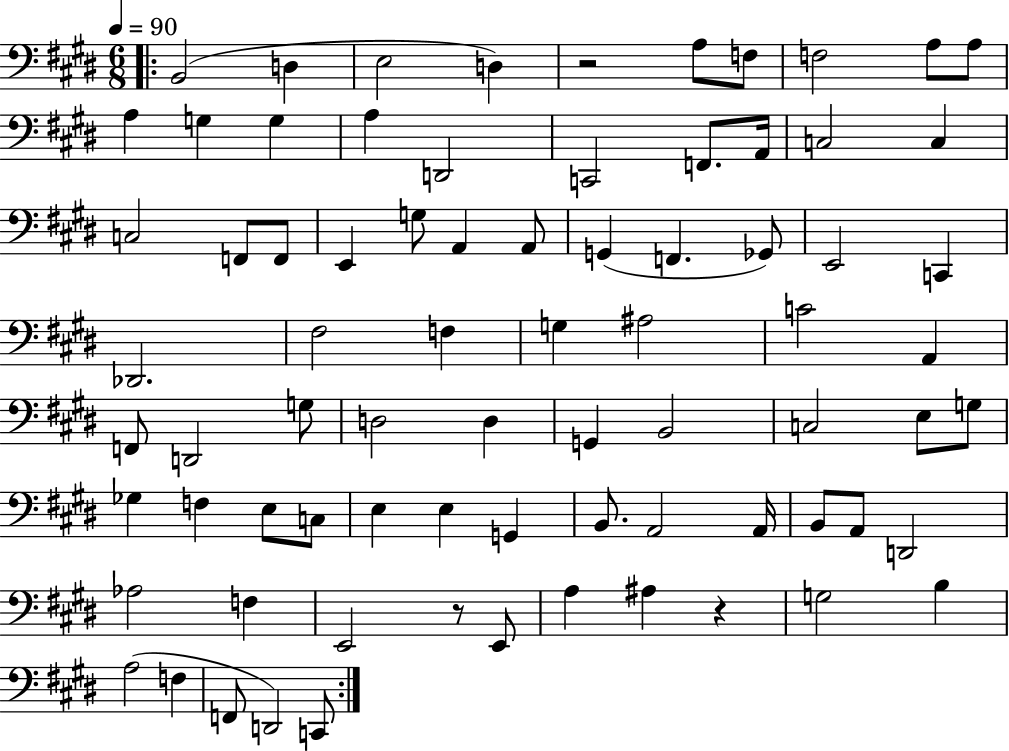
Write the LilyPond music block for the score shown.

{
  \clef bass
  \numericTimeSignature
  \time 6/8
  \key e \major
  \tempo 4 = 90
  \repeat volta 2 { \bar ".|:" b,2( d4 | e2 d4) | r2 a8 f8 | f2 a8 a8 | \break a4 g4 g4 | a4 d,2 | c,2 f,8. a,16 | c2 c4 | \break c2 f,8 f,8 | e,4 g8 a,4 a,8 | g,4( f,4. ges,8) | e,2 c,4 | \break des,2. | fis2 f4 | g4 ais2 | c'2 a,4 | \break f,8 d,2 g8 | d2 d4 | g,4 b,2 | c2 e8 g8 | \break ges4 f4 e8 c8 | e4 e4 g,4 | b,8. a,2 a,16 | b,8 a,8 d,2 | \break aes2 f4 | e,2 r8 e,8 | a4 ais4 r4 | g2 b4 | \break a2( f4 | f,8 d,2) c,8 | }
}